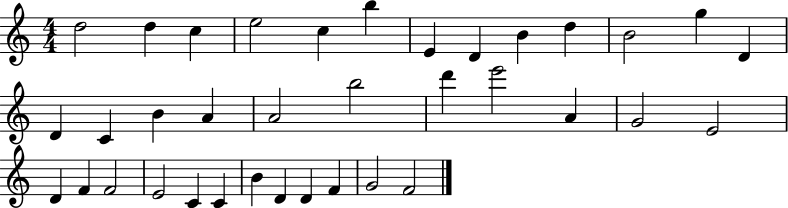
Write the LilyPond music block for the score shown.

{
  \clef treble
  \numericTimeSignature
  \time 4/4
  \key c \major
  d''2 d''4 c''4 | e''2 c''4 b''4 | e'4 d'4 b'4 d''4 | b'2 g''4 d'4 | \break d'4 c'4 b'4 a'4 | a'2 b''2 | d'''4 e'''2 a'4 | g'2 e'2 | \break d'4 f'4 f'2 | e'2 c'4 c'4 | b'4 d'4 d'4 f'4 | g'2 f'2 | \break \bar "|."
}